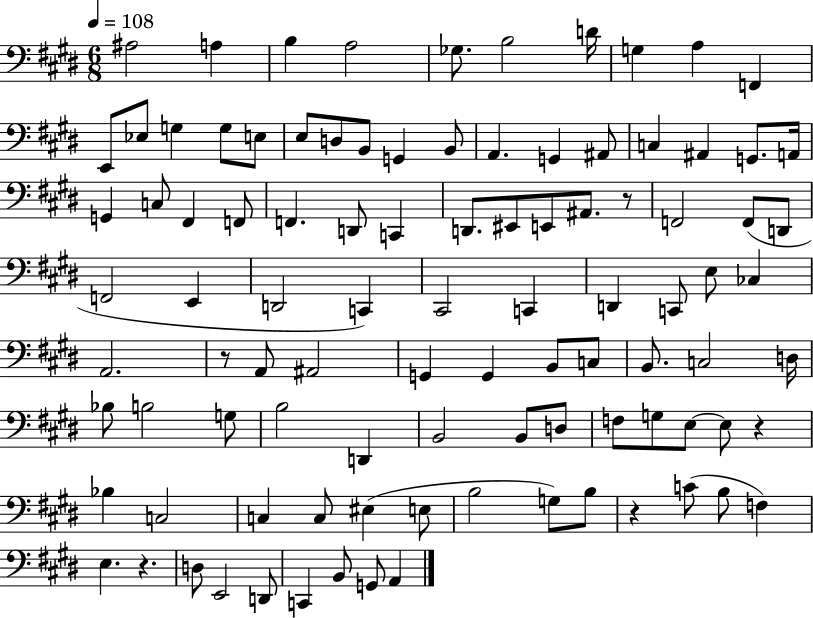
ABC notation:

X:1
T:
M:6/8
L:1/8
Q:1/4=108
K:E clef=bass
^A,4 =A,2 | B,2 A,4 | _G,3/2 B,4 =D/2 | =G,2 A,2 =F,,2 |
E,, _E, =G,2 =G, =E, | E, =D, B,, =G,,2 B,, | A,,3 =G,,2 ^A,, | =C,2 ^A,,2 =G,,3/2 =A,,/2 |
=G,,2 =C, F,,2 =F,, | =F,,3 =D,, =C,,2 | =D,,3/2 ^E,, =E,, ^A,,3/2 z | =F,,4 (=F,, =D,, |
=F,,4 E,,2 | =D,,4 =C,,2) | C,,4 =C,,2 | =D,,2 =C,, E, _C,2 |
A,,6 | z A,, ^A,,4 | =G,,2 =G,,2 B,, =C, | B,,3/2 =C,4 =D,/2 |
_B, =B,4 =G, | B,4 =D,,2 | B,,4 B,, =D, | =F, =G, E,- E, z2 |
_B,2 =C,4 | =C,2 =C, (^E,2 =E, | B,4 =G,) B, | z2 (=C B, =F,2) |
E,3 z3 | =D, E,,4 =D,, | =C,,2 B,, =G,, A,,2 |]